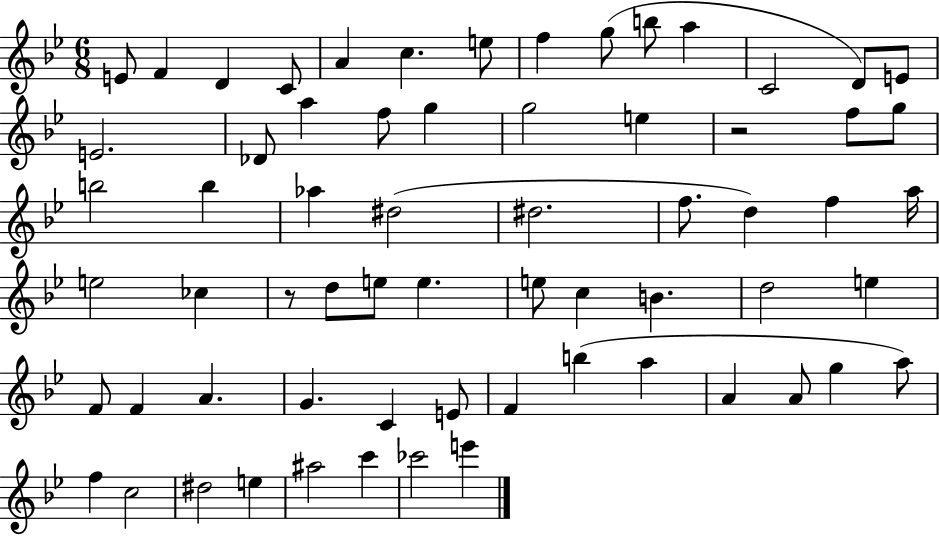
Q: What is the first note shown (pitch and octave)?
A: E4